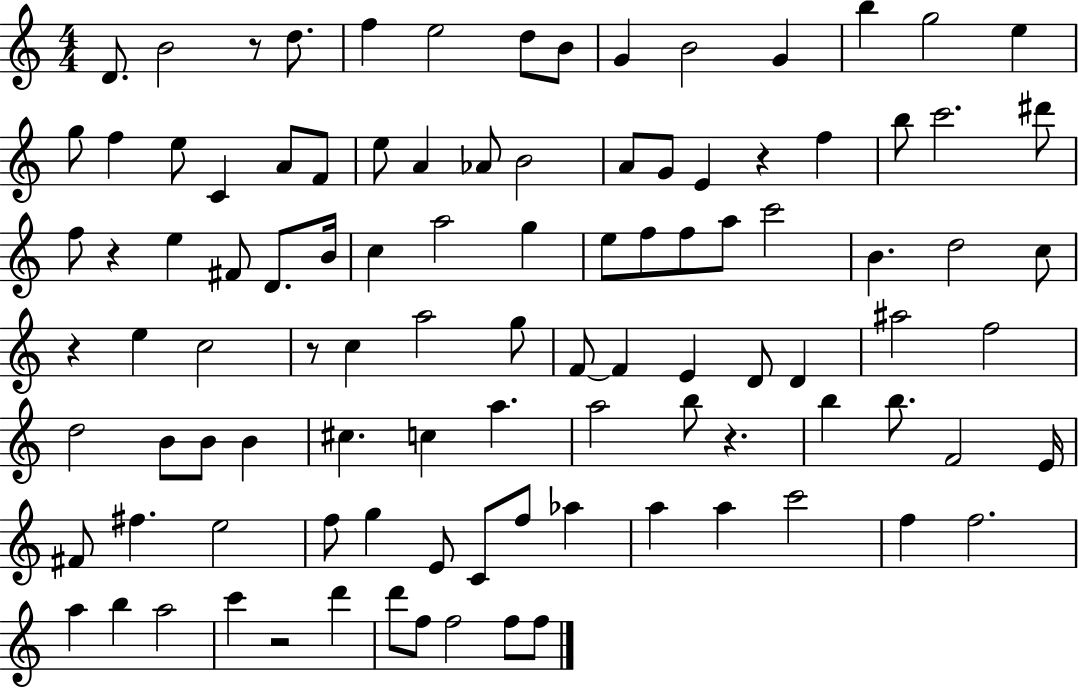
D4/e. B4/h R/e D5/e. F5/q E5/h D5/e B4/e G4/q B4/h G4/q B5/q G5/h E5/q G5/e F5/q E5/e C4/q A4/e F4/e E5/e A4/q Ab4/e B4/h A4/e G4/e E4/q R/q F5/q B5/e C6/h. D#6/e F5/e R/q E5/q F#4/e D4/e. B4/s C5/q A5/h G5/q E5/e F5/e F5/e A5/e C6/h B4/q. D5/h C5/e R/q E5/q C5/h R/e C5/q A5/h G5/e F4/e F4/q E4/q D4/e D4/q A#5/h F5/h D5/h B4/e B4/e B4/q C#5/q. C5/q A5/q. A5/h B5/e R/q. B5/q B5/e. F4/h E4/s F#4/e F#5/q. E5/h F5/e G5/q E4/e C4/e F5/e Ab5/q A5/q A5/q C6/h F5/q F5/h. A5/q B5/q A5/h C6/q R/h D6/q D6/e F5/e F5/h F5/e F5/e